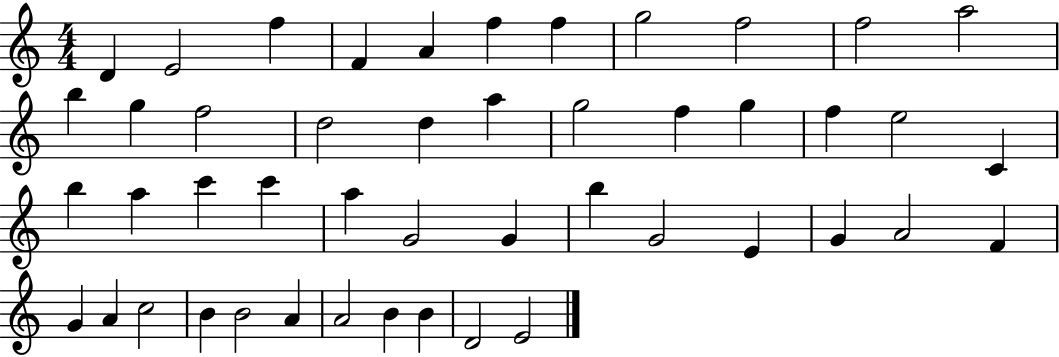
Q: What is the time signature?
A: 4/4